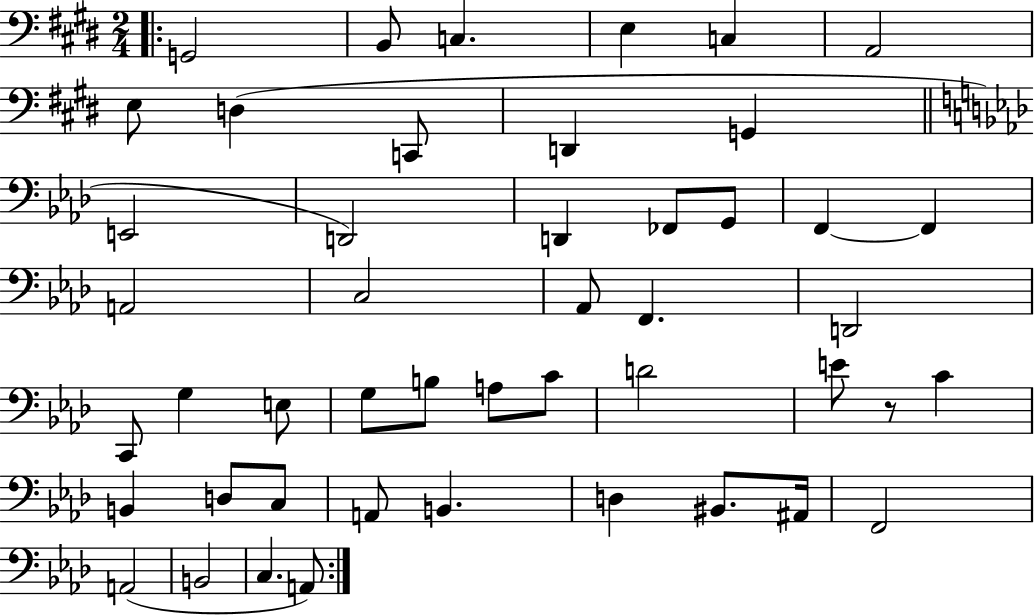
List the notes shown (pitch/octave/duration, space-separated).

G2/h B2/e C3/q. E3/q C3/q A2/h E3/e D3/q C2/e D2/q G2/q E2/h D2/h D2/q Fb2/e G2/e F2/q F2/q A2/h C3/h Ab2/e F2/q. D2/h C2/e G3/q E3/e G3/e B3/e A3/e C4/e D4/h E4/e R/e C4/q B2/q D3/e C3/e A2/e B2/q. D3/q B#2/e. A#2/s F2/h A2/h B2/h C3/q. A2/e